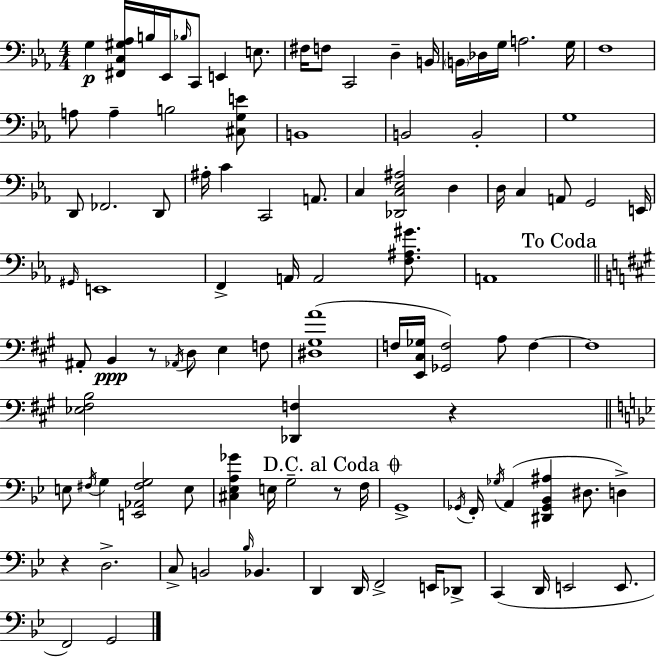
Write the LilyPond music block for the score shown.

{
  \clef bass
  \numericTimeSignature
  \time 4/4
  \key c \minor
  g4\p <fis, c gis aes>16 b16 ees,16 \grace { bes16 } c,8 e,4 e8. | fis16 f8 c,2 d4-- b,16 | \parenthesize b,16 des16 g16 a2. g16 | f1 | \break a8 a4-- b2 <cis g e'>8 | b,1 | b,2 b,2-. | g1 | \break d,8 fes,2. d,8 | ais16-. c'4 c,2 a,8. | c4 <des, c ees ais>2 d4 | d16 c4 a,8 g,2 e,16 | \break \grace { gis,16 } e,1 | f,4-> a,16 a,2 <f ais gis'>8. | a,1 | \once \override Score.RehearsalMark.break-visibility = #begin-of-line-invisible \once \override Score.RehearsalMark.self-alignment-X = #RIGHT \mark "To Coda" \bar "||" \break \key a \major ais,8-. b,4\ppp r8 \acciaccatura { aes,16 } d8 e4 f8 | <dis gis a'>1( | f16 <e, cis ges>16 <ges, f>2) a8 f4~ | f1 | \break <ees fis b>2 <des, f>4 r4 | \bar "||" \break \key bes \major e8 \acciaccatura { fis16 } g4 <e, aes, fis g>2 e8 | <cis ees a ges'>4 e16 g2-- r8 f16 | \once \override Score.RehearsalMark.break-visibility = #begin-of-line-invisible \once \override Score.RehearsalMark.self-alignment-X = #RIGHT \mark "D.C. al Coda" <>^\markup { \musicglyph "scripts.coda" } g,1-> | \acciaccatura { ges,16 } f,16-. \acciaccatura { ges16 } a,4( <dis, ges, bes, ais>4 dis8. d4->) | \break r4 d2.-> | c8-> b,2 \grace { bes16 } bes,4. | d,4 d,16 f,2-> e,16 des,8-> | c,4( d,16 e,2 e,8. | \break f,2) g,2 | \bar "|."
}